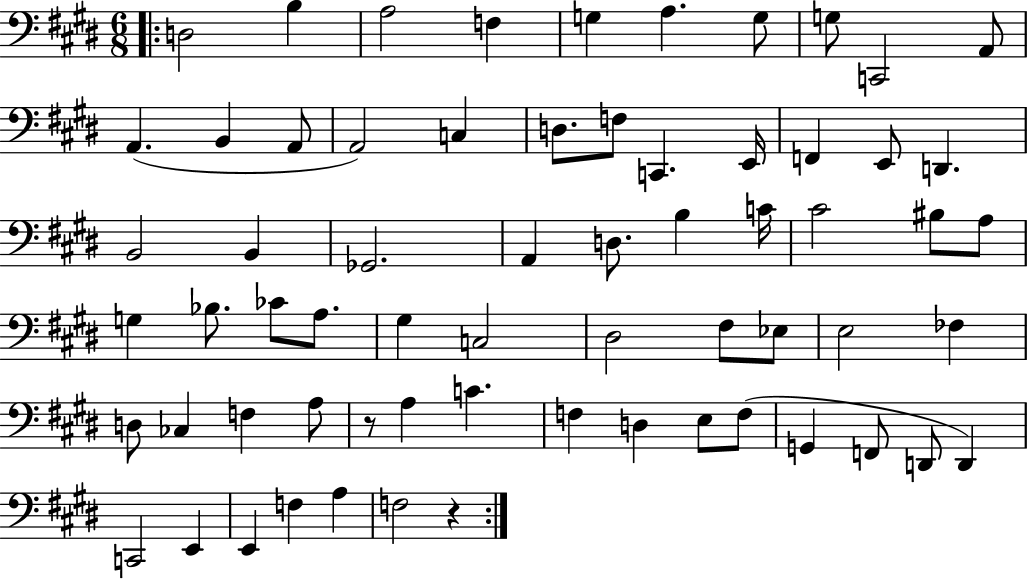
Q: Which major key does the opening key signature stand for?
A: E major